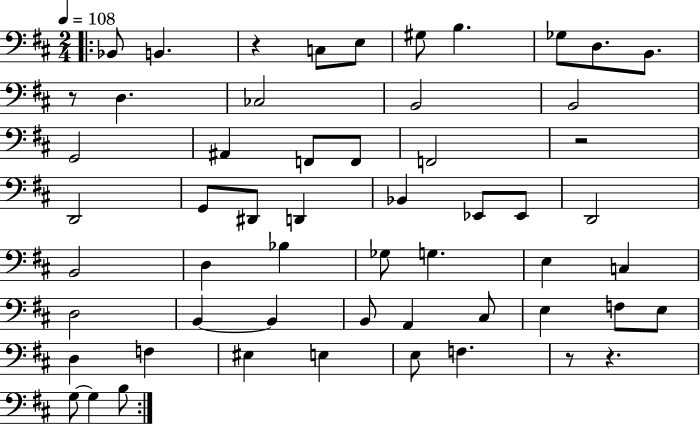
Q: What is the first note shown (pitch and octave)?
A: Bb2